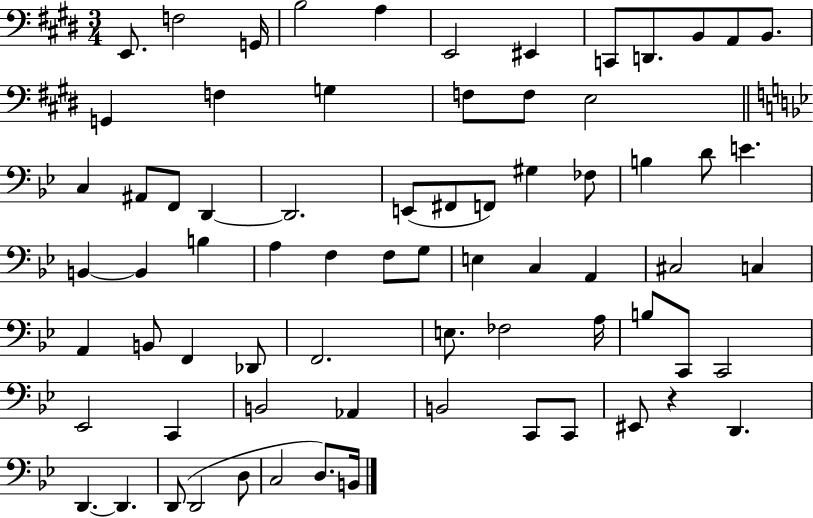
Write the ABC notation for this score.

X:1
T:
M:3/4
L:1/8
K:E clef=bass
E,,3/2 =F,4 =G,,/2 | B,4 A,2 | E,,4 ^E,,2 | =C,, =D,,3/2 B,, A,, B,,3/2 |
=G,,2 =F,2 =G,2 | =F, =F, E,4 ||
K:Bb clef=bass
C,2 ^A,, F,, D,,2- | D,,6 | (=E,, ^F,, =F,,) ^G,2 _F, | =B,2 D =E3 |
=B,,2- =B,,2 =B,2 | A,2 F,2 F, G, | =E,2 C,2 A,,2 | ^C,4 =C,2 |
A,,2 =B,, F,,2 _D,, | F,,6 | =E,3/2 _F,4 A,/2 | =B, C,, C,,4 |
E,,4 C,,2 | =B,,4 _A,,2 | =B,,4 C,, C,, | ^E,, z2 D,,3 |
D,,3- D,,3 | (D,, D,,4 D, | C,4 D,3/2) =B,,/2 |]